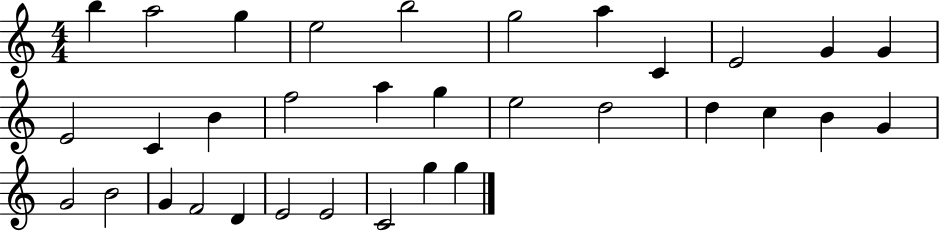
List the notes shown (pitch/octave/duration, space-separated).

B5/q A5/h G5/q E5/h B5/h G5/h A5/q C4/q E4/h G4/q G4/q E4/h C4/q B4/q F5/h A5/q G5/q E5/h D5/h D5/q C5/q B4/q G4/q G4/h B4/h G4/q F4/h D4/q E4/h E4/h C4/h G5/q G5/q